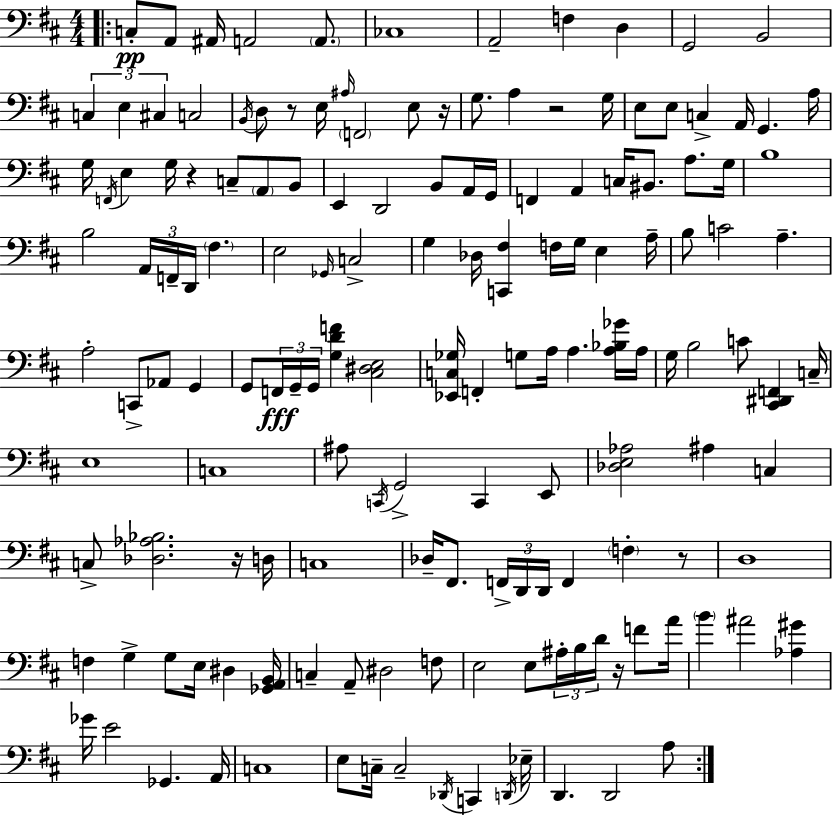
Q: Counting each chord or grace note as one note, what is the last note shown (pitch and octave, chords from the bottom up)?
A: A3